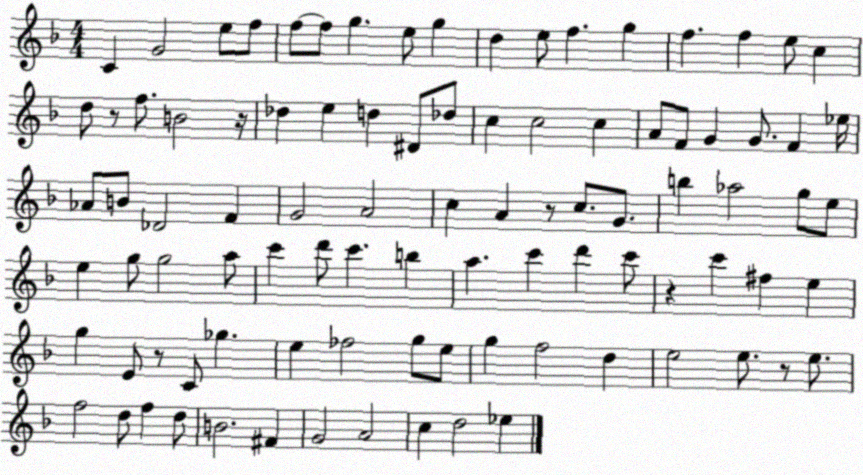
X:1
T:
M:4/4
L:1/8
K:F
C2 G4 e f | f- f g3 e g2 | d2 e f3 g2 | f3 f2 e c2 |
d z f3/2 =B4 z/2 | _d2 e2 =d2 ^D _d | c2 c4 c2 | A F G2 G3/2 F2 _e/2 |
_A =B _D4 F2 | G4 A4 | c2 A2 z c3/2 G3/2 | =b2 _a4 g e |
e2 g g4 a | c'2 d' c'3 =b2 | a3 c'2 d'2 c' | z2 c'2 ^f2 e2 |
g2 E z C _g3 | e2 _f4 g e | g2 f4 d2 | e4 e3/2 z e3/2 |
f4 d f2 d | =B6 ^F2 | G4 A4 | c2 d4 _e2 |]